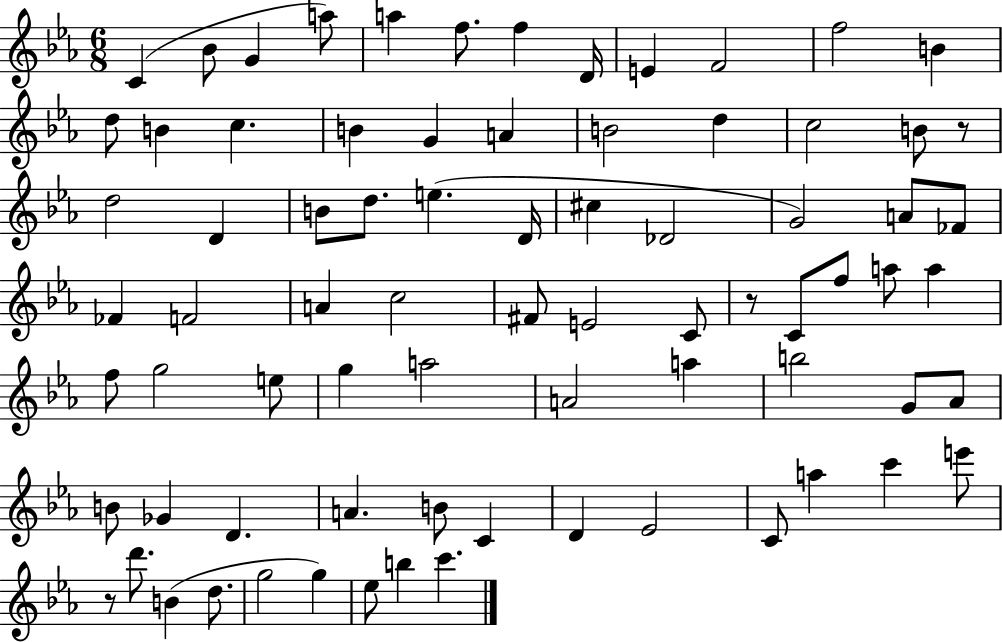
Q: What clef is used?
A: treble